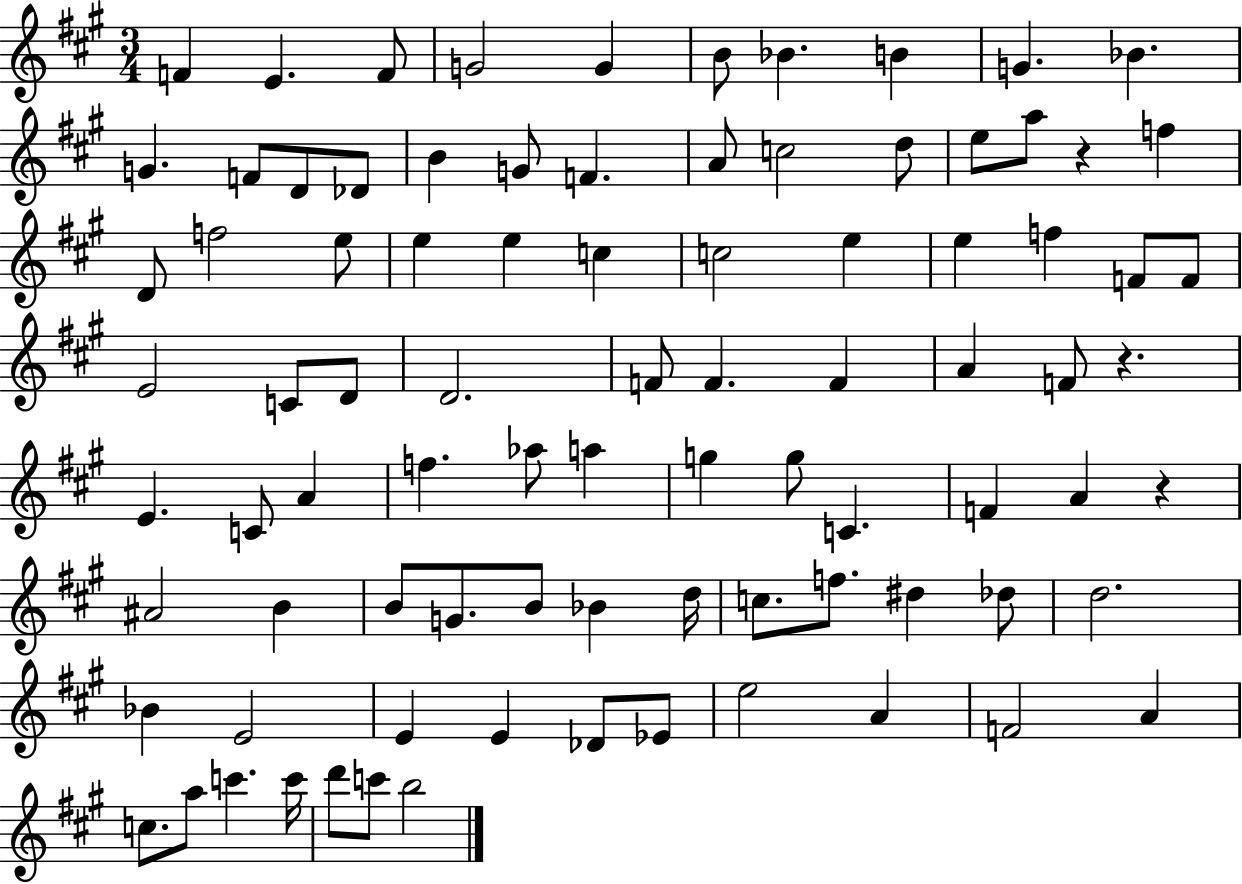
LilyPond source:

{
  \clef treble
  \numericTimeSignature
  \time 3/4
  \key a \major
  f'4 e'4. f'8 | g'2 g'4 | b'8 bes'4. b'4 | g'4. bes'4. | \break g'4. f'8 d'8 des'8 | b'4 g'8 f'4. | a'8 c''2 d''8 | e''8 a''8 r4 f''4 | \break d'8 f''2 e''8 | e''4 e''4 c''4 | c''2 e''4 | e''4 f''4 f'8 f'8 | \break e'2 c'8 d'8 | d'2. | f'8 f'4. f'4 | a'4 f'8 r4. | \break e'4. c'8 a'4 | f''4. aes''8 a''4 | g''4 g''8 c'4. | f'4 a'4 r4 | \break ais'2 b'4 | b'8 g'8. b'8 bes'4 d''16 | c''8. f''8. dis''4 des''8 | d''2. | \break bes'4 e'2 | e'4 e'4 des'8 ees'8 | e''2 a'4 | f'2 a'4 | \break c''8. a''8 c'''4. c'''16 | d'''8 c'''8 b''2 | \bar "|."
}